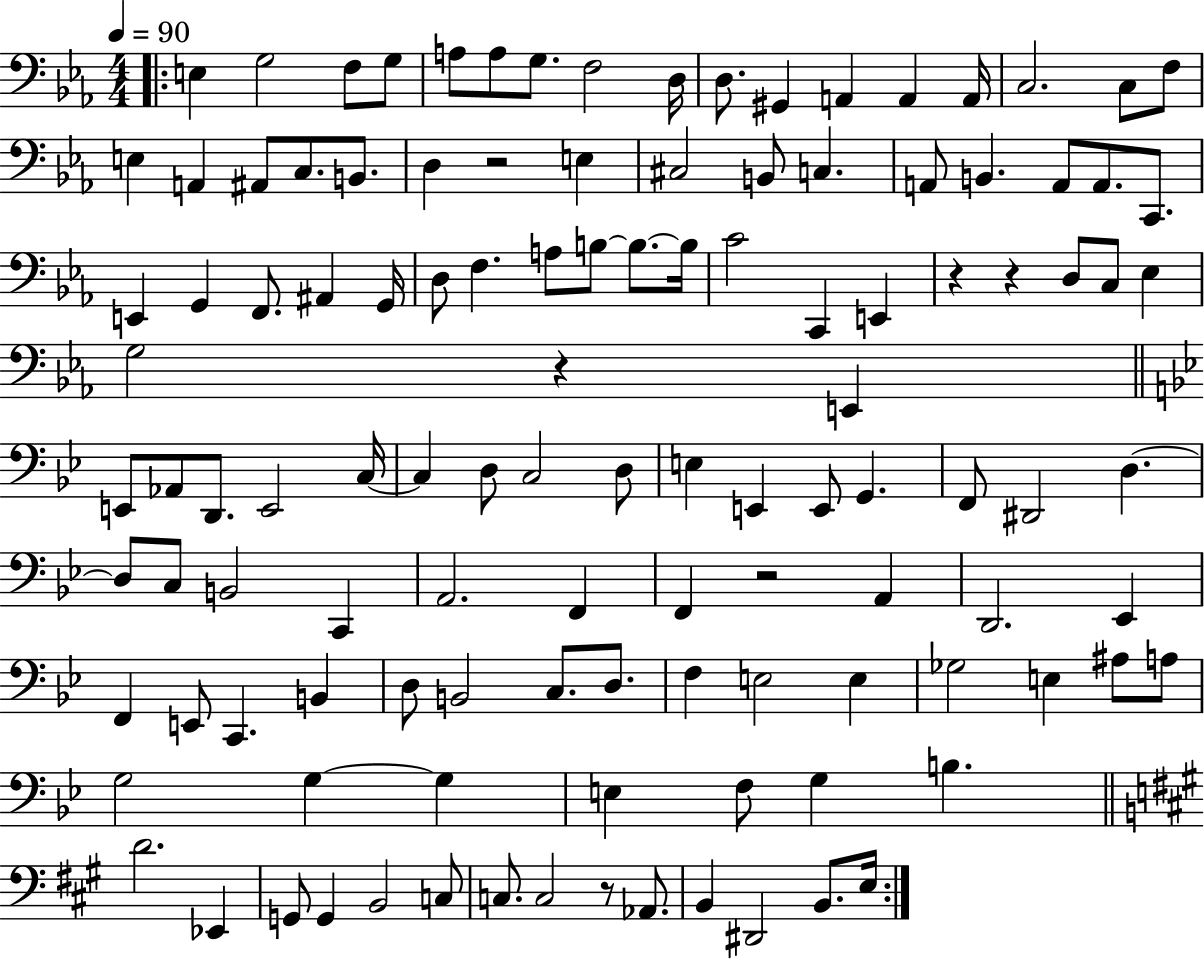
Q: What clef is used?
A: bass